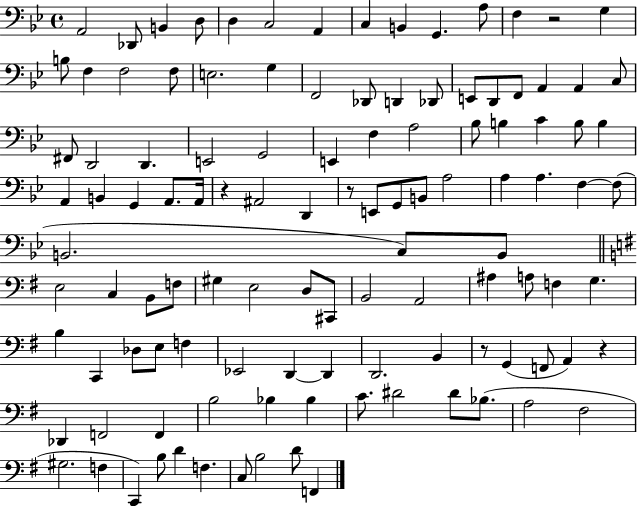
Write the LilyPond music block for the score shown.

{
  \clef bass
  \time 4/4
  \defaultTimeSignature
  \key bes \major
  a,2 des,8 b,4 d8 | d4 c2 a,4 | c4 b,4 g,4. a8 | f4 r2 g4 | \break b8 f4 f2 f8 | e2. g4 | f,2 des,8 d,4 des,8 | e,8 d,8 f,8 a,4 a,4 c8 | \break fis,8 d,2 d,4. | e,2 g,2 | e,4 f4 a2 | bes8 b4 c'4 b8 b4 | \break a,4 b,4 g,4 a,8. a,16 | r4 ais,2 d,4 | r8 e,8 g,8 b,8 a2 | a4 a4. f4~ f8( | \break b,2. c8) b,8 | \bar "||" \break \key g \major e2 c4 b,8 f8 | gis4 e2 d8 cis,8 | b,2 a,2 | ais4 a8 f4 g4. | \break b4 c,4 des8 e8 f4 | ees,2 d,4~ d,4 | d,2. b,4 | r8 g,4( f,8 a,4) r4 | \break des,4 f,2 f,4 | b2 bes4 bes4 | c'8. dis'2 dis'8 bes8.( | a2 fis2 | \break gis2. f4 | c,4) b8 d'4 f4. | c8 b2 d'8 f,4 | \bar "|."
}